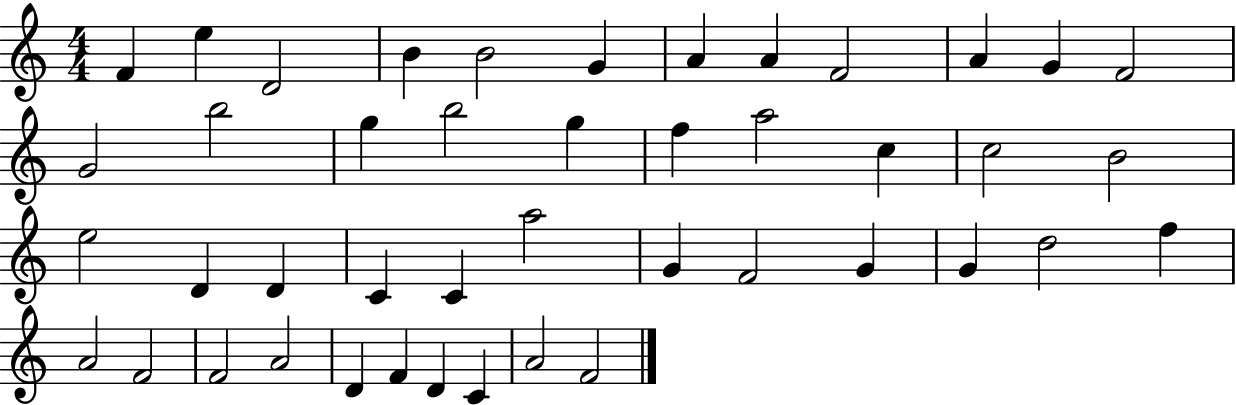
X:1
T:
M:4/4
L:1/8
K:C
F2 e2 D4 | B2 B4 G2 | A2 A2 F4 | A2 G2 F4 |
G4 b4 | g2 b4 g2 | f2 a4 c2 | c4 B4 |
e4 D2 D2 | C2 C2 a4 | G2 F4 G2 | G2 d4 f2 |
A4 F4 | F4 A4 | D2 F2 D2 C2 | A4 F4 |]